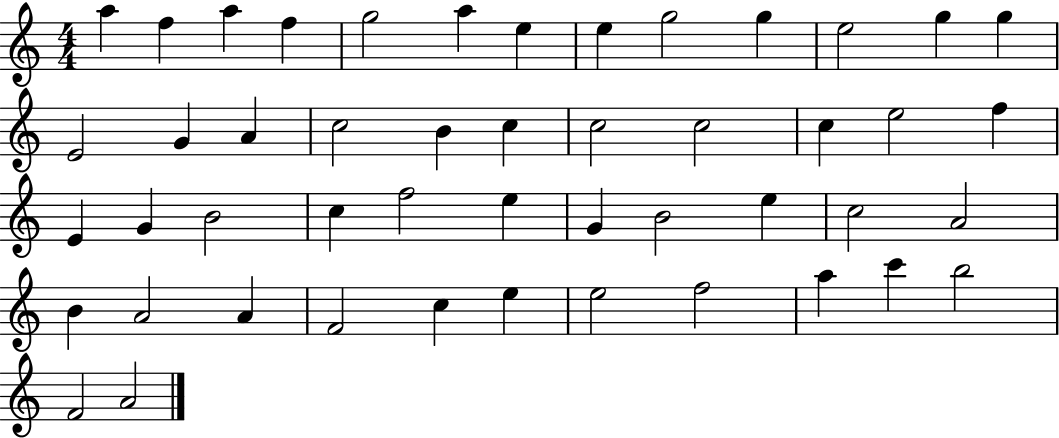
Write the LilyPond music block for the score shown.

{
  \clef treble
  \numericTimeSignature
  \time 4/4
  \key c \major
  a''4 f''4 a''4 f''4 | g''2 a''4 e''4 | e''4 g''2 g''4 | e''2 g''4 g''4 | \break e'2 g'4 a'4 | c''2 b'4 c''4 | c''2 c''2 | c''4 e''2 f''4 | \break e'4 g'4 b'2 | c''4 f''2 e''4 | g'4 b'2 e''4 | c''2 a'2 | \break b'4 a'2 a'4 | f'2 c''4 e''4 | e''2 f''2 | a''4 c'''4 b''2 | \break f'2 a'2 | \bar "|."
}